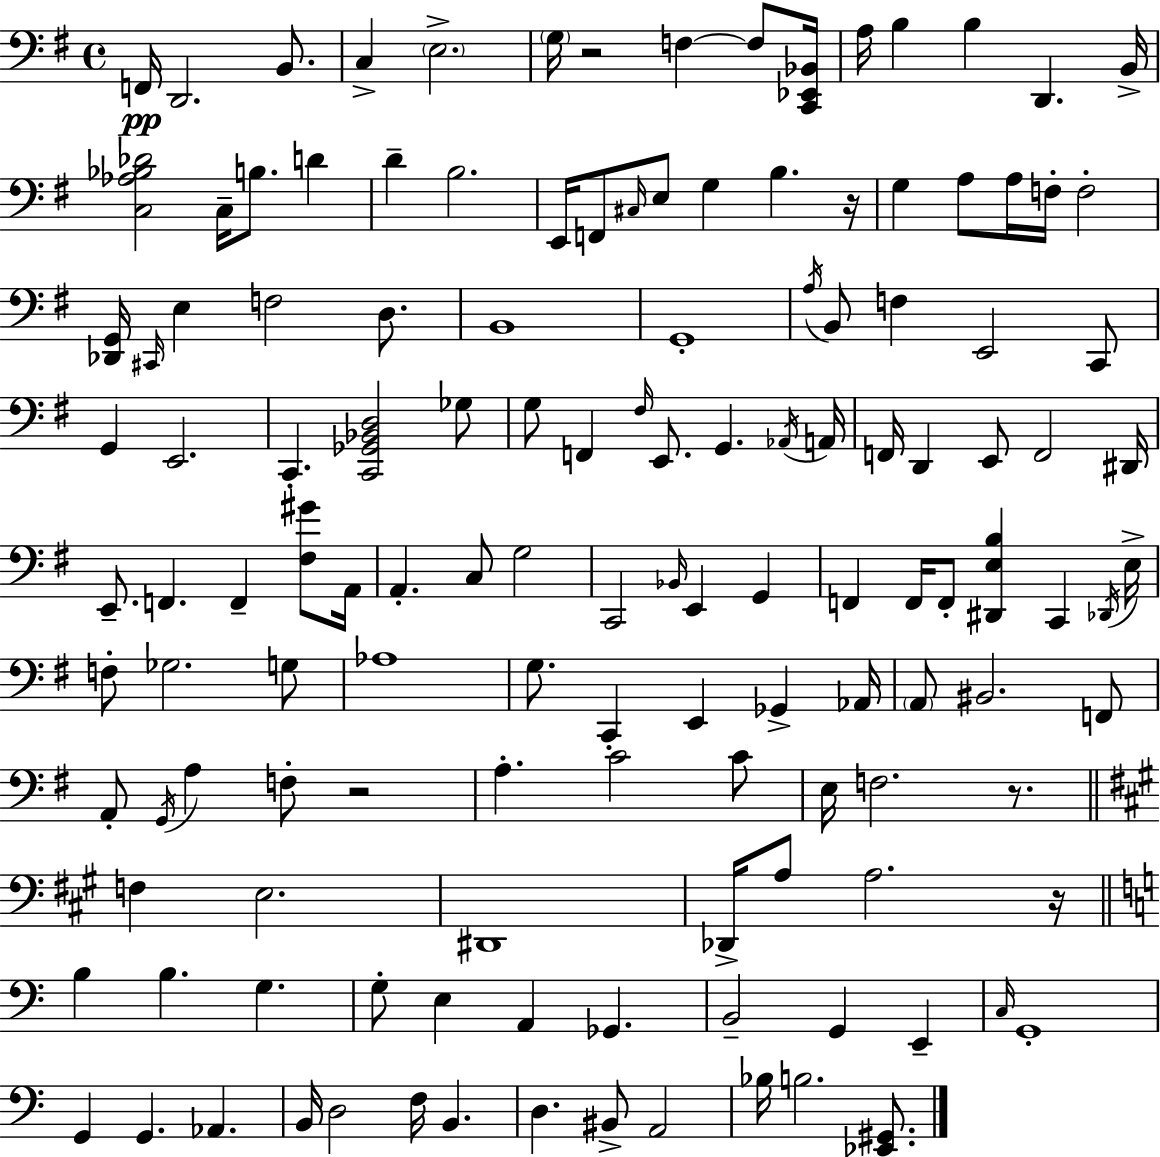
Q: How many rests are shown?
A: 5